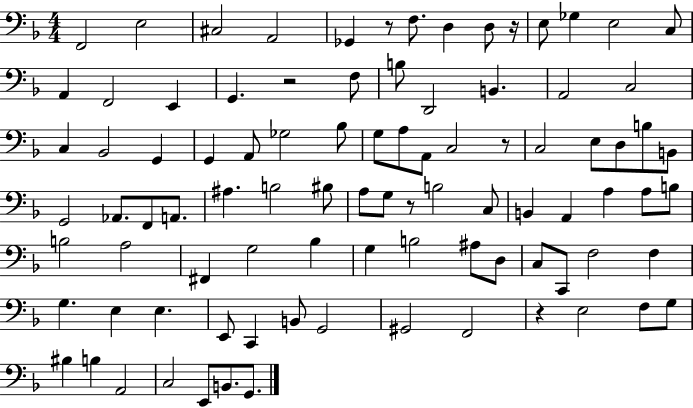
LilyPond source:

{
  \clef bass
  \numericTimeSignature
  \time 4/4
  \key f \major
  f,2 e2 | cis2 a,2 | ges,4 r8 f8. d4 d8 r16 | e8 ges4 e2 c8 | \break a,4 f,2 e,4 | g,4. r2 f8 | b8 d,2 b,4. | a,2 c2 | \break c4 bes,2 g,4 | g,4 a,8 ges2 bes8 | g8 a8 a,8 c2 r8 | c2 e8 d8 b8 b,8 | \break g,2 aes,8. f,8 a,8. | ais4. b2 bis8 | a8 g8 r8 b2 c8 | b,4 a,4 a4 a8 b8 | \break b2 a2 | fis,4 g2 bes4 | g4 b2 ais8 d8 | c8 c,8 f2 f4 | \break g4. e4 e4. | e,8 c,4 b,8 g,2 | gis,2 f,2 | r4 e2 f8 g8 | \break bis4 b4 a,2 | c2 e,8 b,8. g,8. | \bar "|."
}